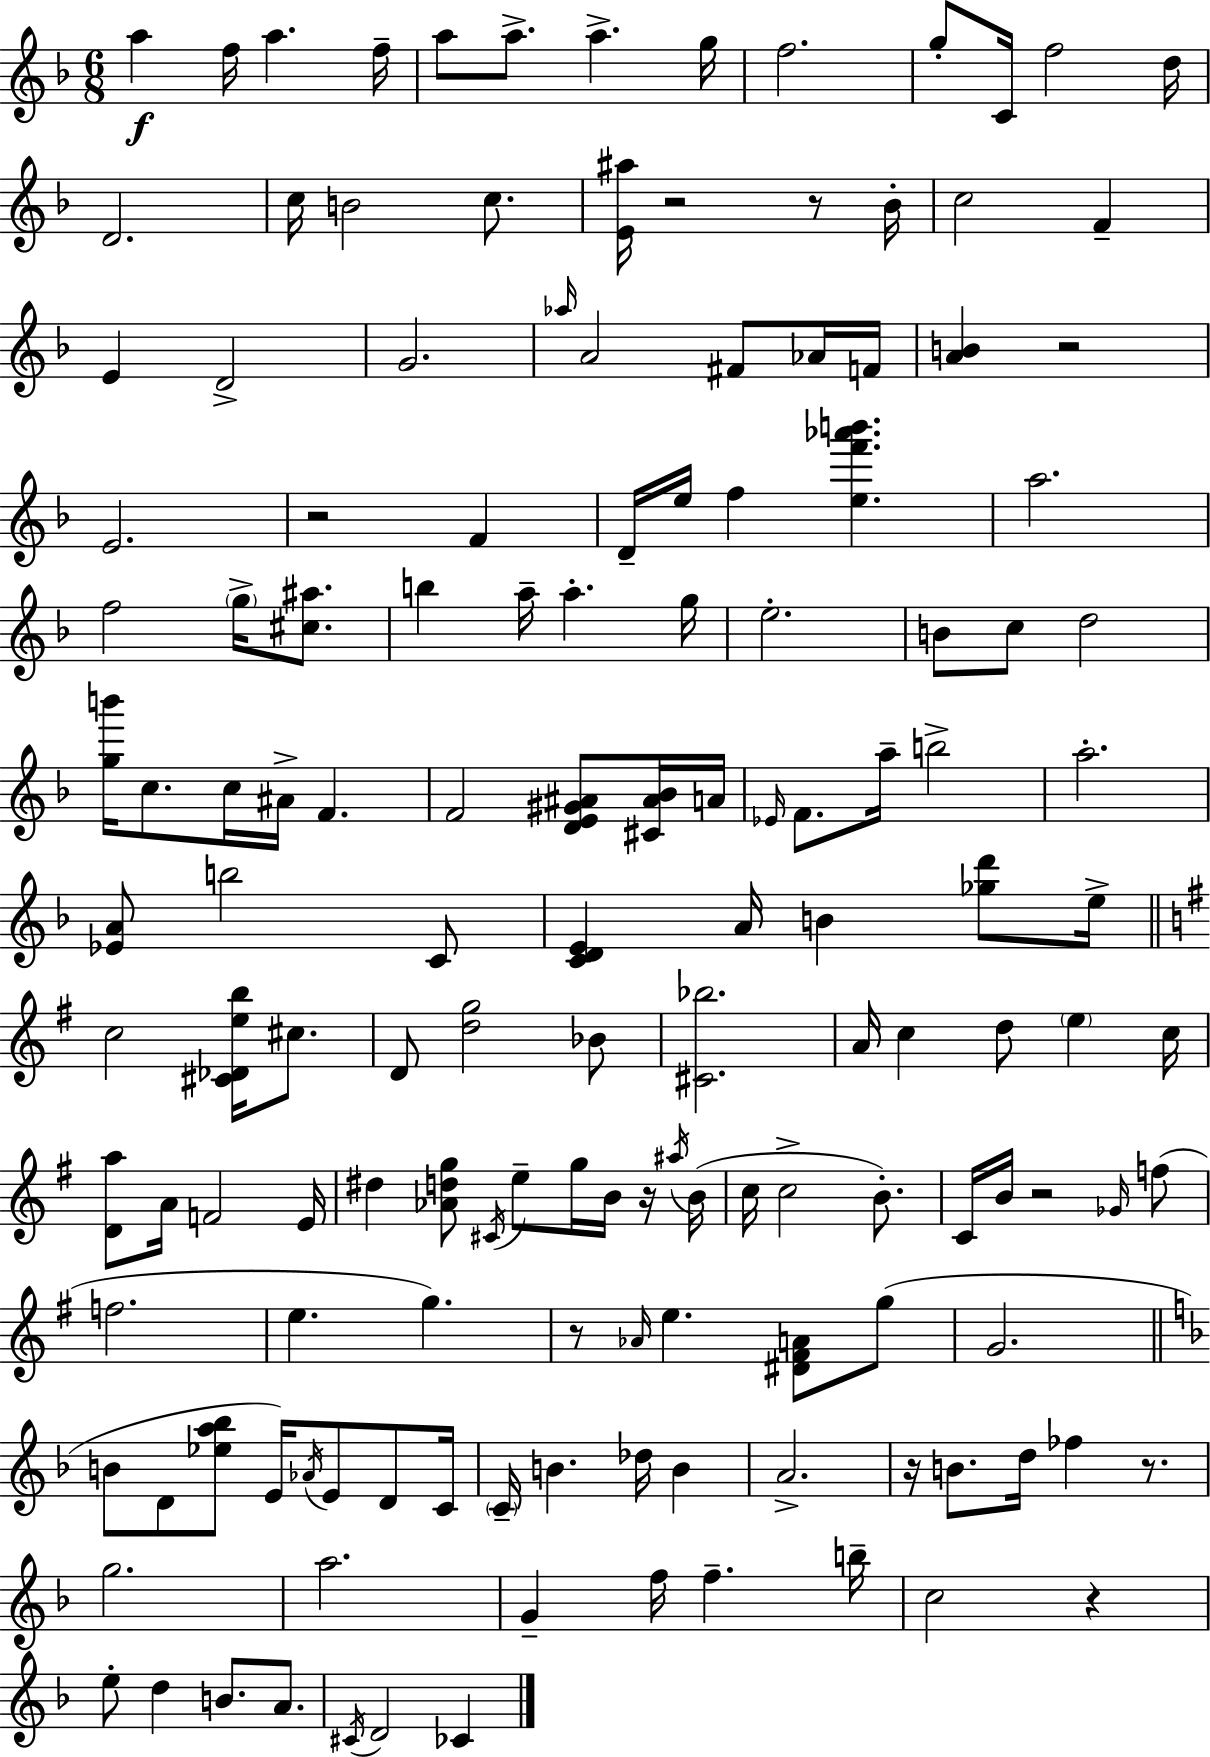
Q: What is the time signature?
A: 6/8